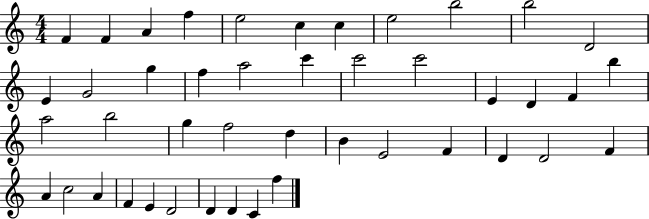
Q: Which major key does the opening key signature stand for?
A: C major